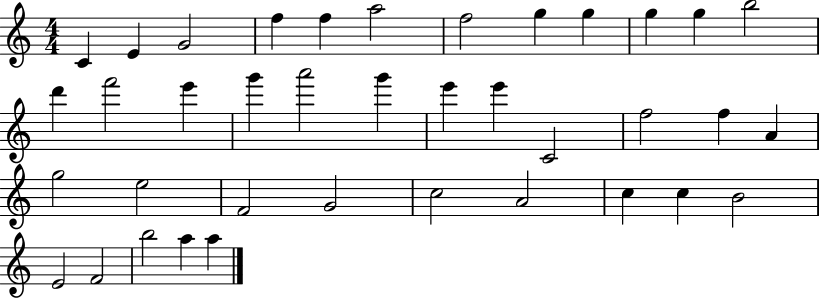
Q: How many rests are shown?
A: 0